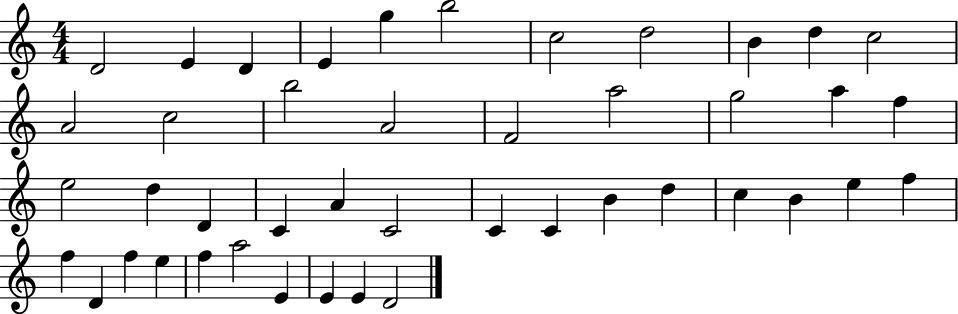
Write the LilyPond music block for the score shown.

{
  \clef treble
  \numericTimeSignature
  \time 4/4
  \key c \major
  d'2 e'4 d'4 | e'4 g''4 b''2 | c''2 d''2 | b'4 d''4 c''2 | \break a'2 c''2 | b''2 a'2 | f'2 a''2 | g''2 a''4 f''4 | \break e''2 d''4 d'4 | c'4 a'4 c'2 | c'4 c'4 b'4 d''4 | c''4 b'4 e''4 f''4 | \break f''4 d'4 f''4 e''4 | f''4 a''2 e'4 | e'4 e'4 d'2 | \bar "|."
}